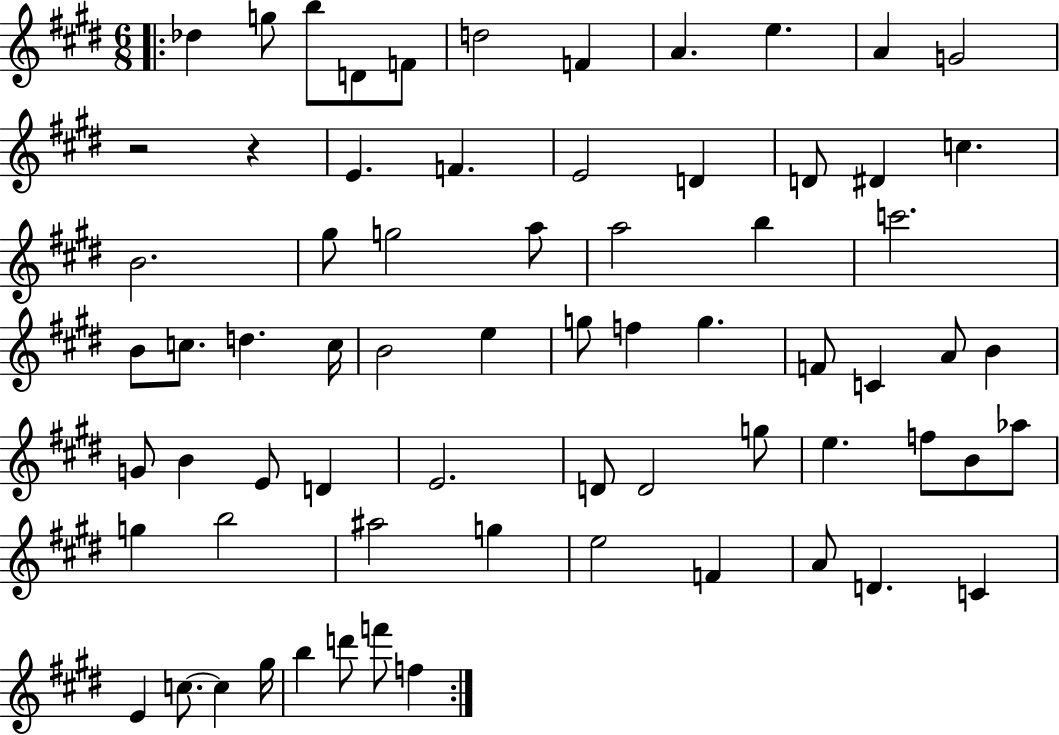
{
  \clef treble
  \numericTimeSignature
  \time 6/8
  \key e \major
  \repeat volta 2 { \bar ".|:" des''4 g''8 b''8 d'8 f'8 | d''2 f'4 | a'4. e''4. | a'4 g'2 | \break r2 r4 | e'4. f'4. | e'2 d'4 | d'8 dis'4 c''4. | \break b'2. | gis''8 g''2 a''8 | a''2 b''4 | c'''2. | \break b'8 c''8. d''4. c''16 | b'2 e''4 | g''8 f''4 g''4. | f'8 c'4 a'8 b'4 | \break g'8 b'4 e'8 d'4 | e'2. | d'8 d'2 g''8 | e''4. f''8 b'8 aes''8 | \break g''4 b''2 | ais''2 g''4 | e''2 f'4 | a'8 d'4. c'4 | \break e'4 c''8.~ c''4 gis''16 | b''4 d'''8 f'''8 f''4 | }
}